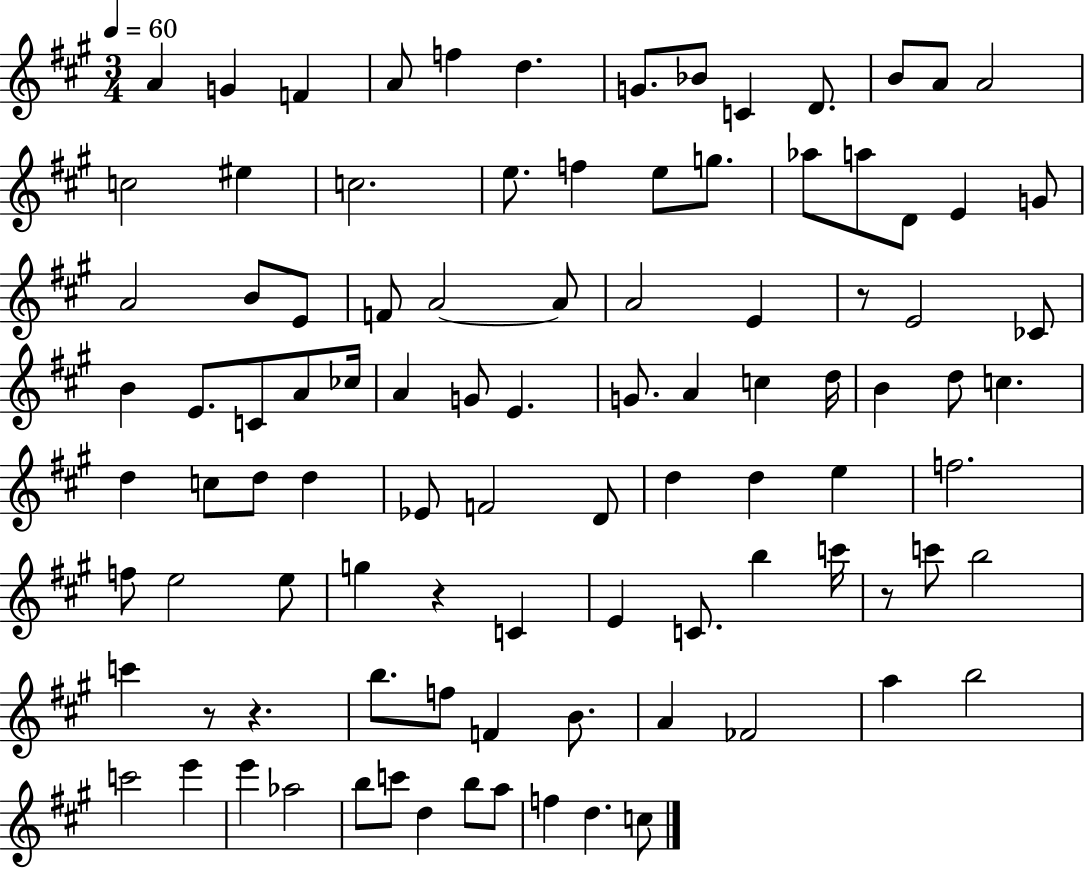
A4/q G4/q F4/q A4/e F5/q D5/q. G4/e. Bb4/e C4/q D4/e. B4/e A4/e A4/h C5/h E#5/q C5/h. E5/e. F5/q E5/e G5/e. Ab5/e A5/e D4/e E4/q G4/e A4/h B4/e E4/e F4/e A4/h A4/e A4/h E4/q R/e E4/h Cb4/e B4/q E4/e. C4/e A4/e Cb5/s A4/q G4/e E4/q. G4/e. A4/q C5/q D5/s B4/q D5/e C5/q. D5/q C5/e D5/e D5/q Eb4/e F4/h D4/e D5/q D5/q E5/q F5/h. F5/e E5/h E5/e G5/q R/q C4/q E4/q C4/e. B5/q C6/s R/e C6/e B5/h C6/q R/e R/q. B5/e. F5/e F4/q B4/e. A4/q Fb4/h A5/q B5/h C6/h E6/q E6/q Ab5/h B5/e C6/e D5/q B5/e A5/e F5/q D5/q. C5/e